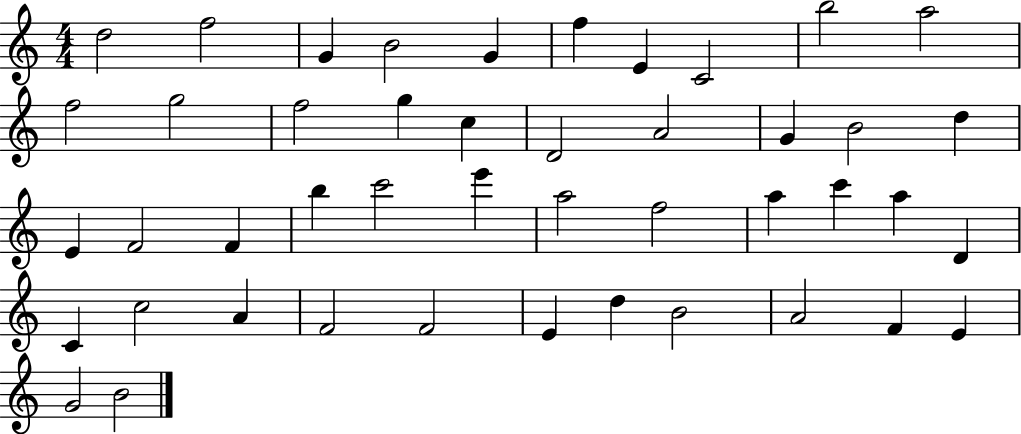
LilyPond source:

{
  \clef treble
  \numericTimeSignature
  \time 4/4
  \key c \major
  d''2 f''2 | g'4 b'2 g'4 | f''4 e'4 c'2 | b''2 a''2 | \break f''2 g''2 | f''2 g''4 c''4 | d'2 a'2 | g'4 b'2 d''4 | \break e'4 f'2 f'4 | b''4 c'''2 e'''4 | a''2 f''2 | a''4 c'''4 a''4 d'4 | \break c'4 c''2 a'4 | f'2 f'2 | e'4 d''4 b'2 | a'2 f'4 e'4 | \break g'2 b'2 | \bar "|."
}